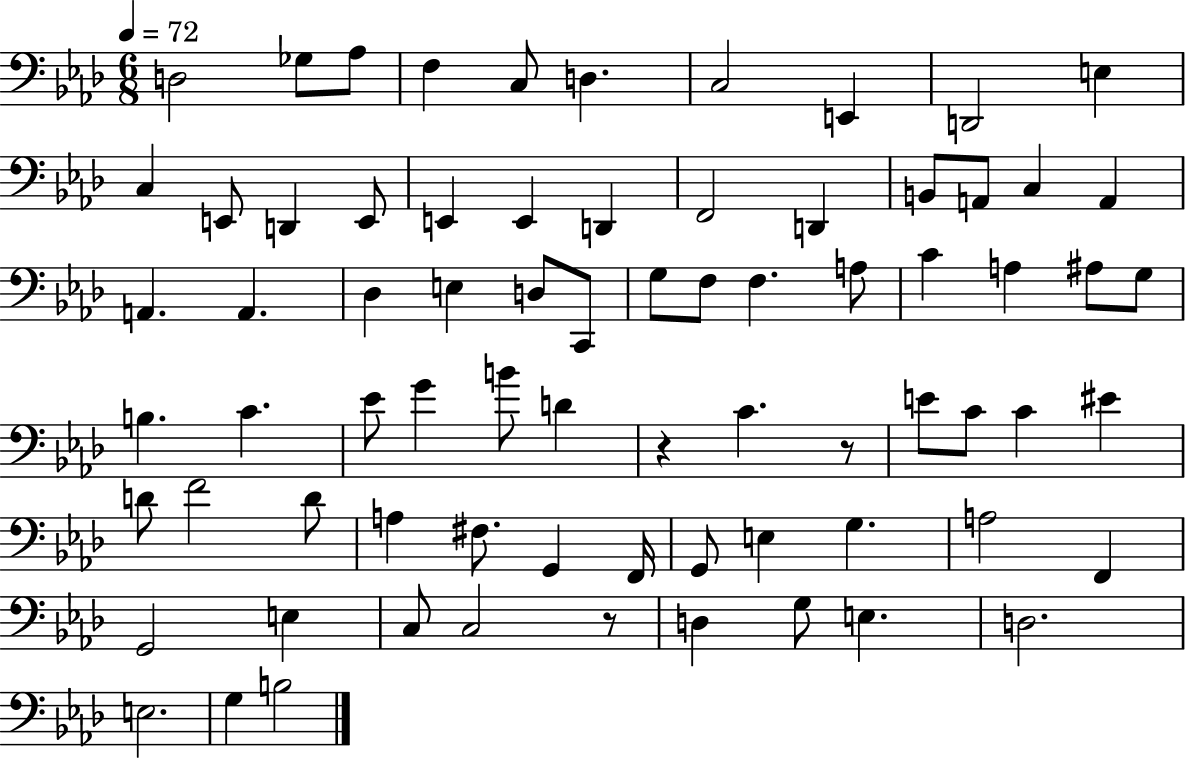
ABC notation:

X:1
T:
M:6/8
L:1/8
Q:1/4=72
K:Ab clef=bass
=D,4 _G, A, | F,2 C, =D,3 | C,4 =E,,2 | =D,,4 =E,2 |
C,2 =E,, =D,,2 =E,, | =E,,2 =E,,2 =D,,2 | F,,4 =D,,2 | =B,, =A,, C,2 =A,,2 |
=A,,3 =A,,3 | D,2 =E,2 =D, C,, | G, F, F,3 =A, | C2 =A,2 ^A, G, |
=B,3 C3 | E G2 =B =D2 | z2 C3 z | =E C C2 ^E2 |
=D F4 =D | =A,2 ^F,3/2 G,,2 =F,,/2 | G,, =E,2 G,3 | =A,4 F,,2 |
G,,4 =E,2 | C, C,4 z | =D,2 G, =E,3 | =D,6 |
=E,6 | G,2 =B,4 |]